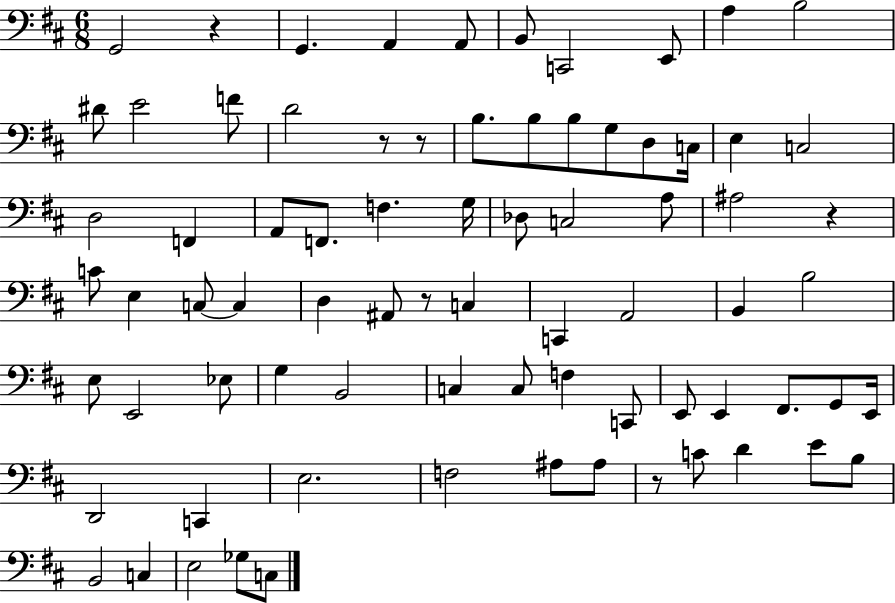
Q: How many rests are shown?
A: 6